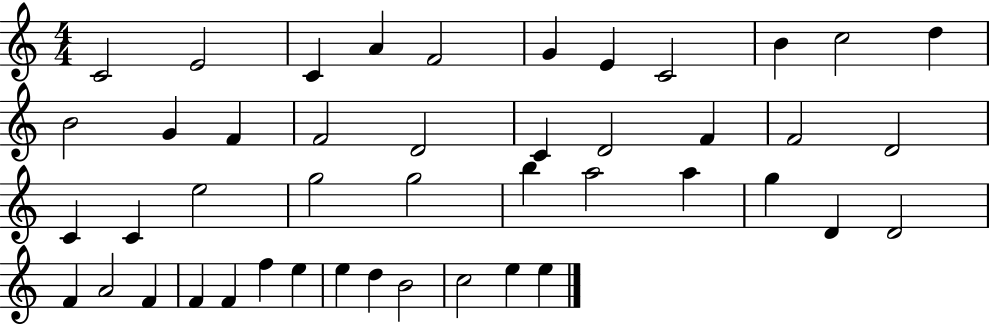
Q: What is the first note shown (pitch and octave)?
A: C4